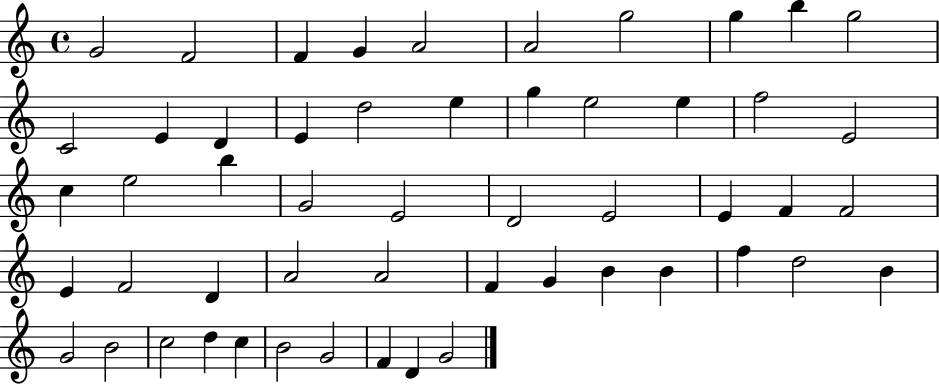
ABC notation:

X:1
T:
M:C
L:1/8
K:C
G4 F4 | F2 G2 A4 | A4 g4 | g2 b2 g4 |
C4 E2 D2 | E2 d4 e2 | g2 e4 e2 | f4 E4 |
c2 e4 b2 | G4 E4 | D4 E4 | E2 F2 F4 |
E2 F4 D2 | A4 A4 | F2 G2 B2 B2 | f2 d4 B2 |
G4 B4 | c4 d2 c2 | B4 G4 | F2 D2 G4 |]